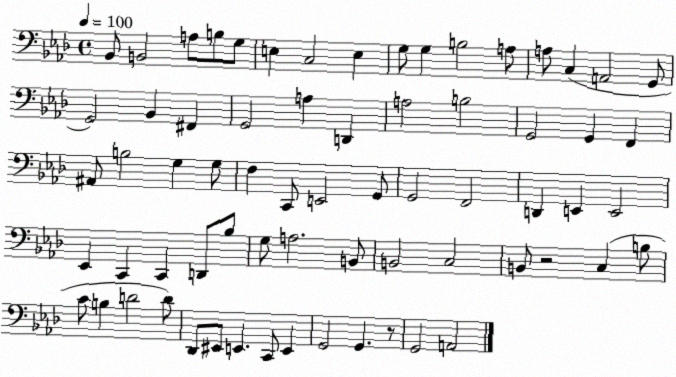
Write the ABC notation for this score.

X:1
T:
M:C
L:1/8
Q:1/4=100
K:Ab clef=bass
B,, =B,,4 =A, =B, G, | =E,2 C,4 =E,2 | G, G,2 =B,4 =A, | =A, (C,2 =A,,4 G,, |
G,,4) B,,2 ^F,,2 | G,,4 =A,2 =D,,2 | =A,4 =B,4 | G,,4 G,,2 F,,2 |
^A,, =B,4 G,2 G, | F,2 C,, =E,,4 G,, | G,,4 F,,4 | =D,,2 =E,,2 =E,,4 |
E,,2 C,,2 C,,2 =D,, B, | G, =A,6 =B,, | =B,,4 C,4 | =B,, z4 (C,2 =B, |
C =B,2 =D4 =D) | D,, ^E,, =E,,3 C,, =E,,2 | G,,4 G,,3 z | G,,4 =A,,4 |]